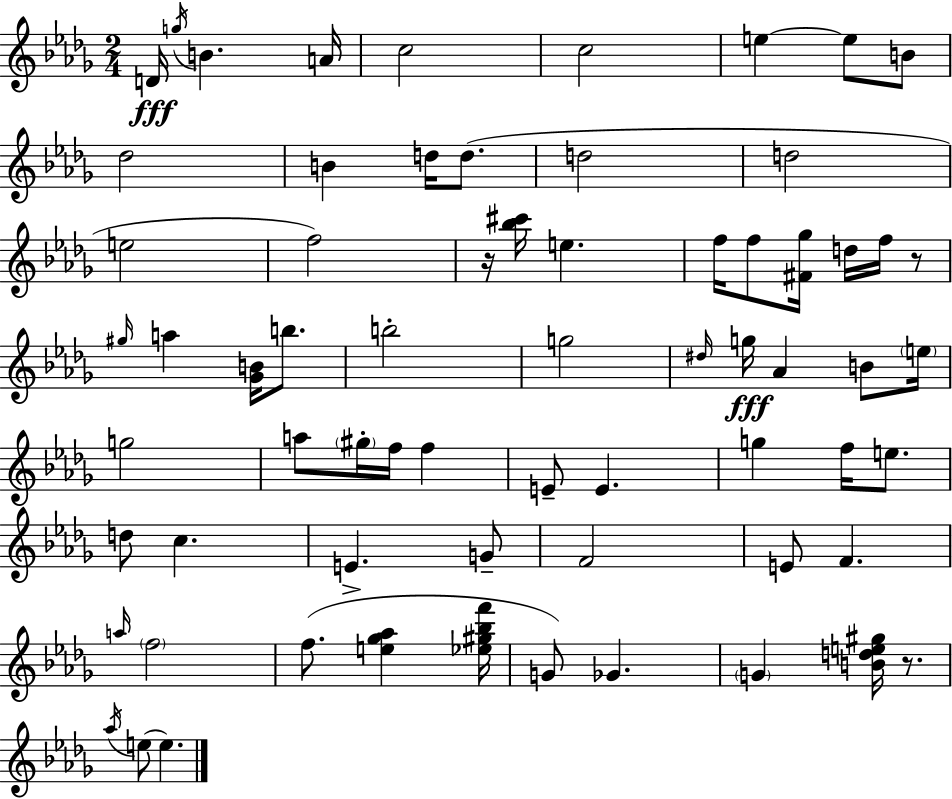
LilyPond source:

{
  \clef treble
  \numericTimeSignature
  \time 2/4
  \key bes \minor
  d'16\fff \acciaccatura { g''16 } b'4. a'16 | c''2 | c''2 | e''4~ e''8 b'8 | \break des''2 | b'4 d''16 d''8.( | d''2 | d''2 | \break e''2 | f''2) | r16 <bes'' cis'''>16 e''4. | f''16 f''8 <fis' ges''>16 d''16 f''16 r8 | \break \grace { gis''16 } a''4 <ges' b'>16 b''8. | b''2-. | g''2 | \grace { dis''16 } g''16\fff aes'4 b'8 \parenthesize e''16 | \break g''2 | a''8 \parenthesize gis''16-. f''16 f''4 | e'8-- e'4. | g''4 f''16 e''8. | \break d''8 c''4. | e'4.-> g'8-- | f'2 | e'8 f'4. | \break \grace { a''16 } \parenthesize f''2 | f''8.( <e'' ges'' aes''>4 <ees'' gis'' bes'' f'''>16 | g'8) ges'4. | \parenthesize g'4 <b' d'' e'' gis''>16 r8. | \break \acciaccatura { aes''16 }( e''8 e''4.) | \bar "|."
}